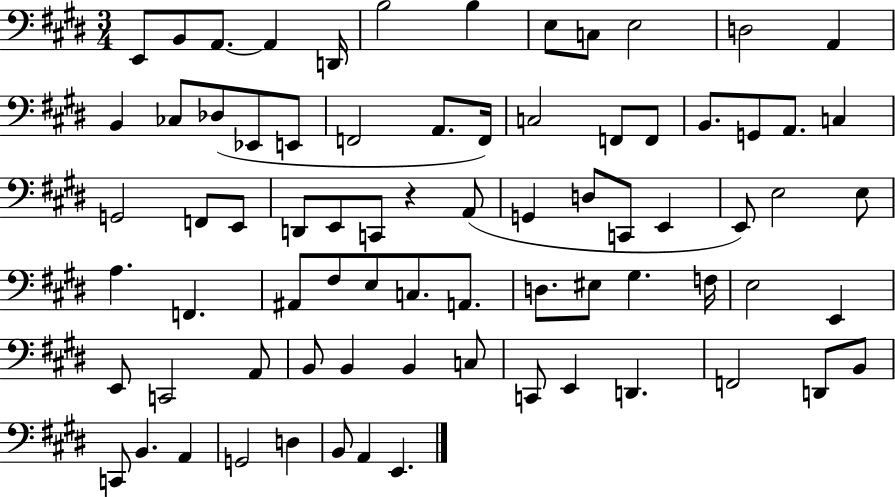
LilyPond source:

{
  \clef bass
  \numericTimeSignature
  \time 3/4
  \key e \major
  e,8 b,8 a,8.~ a,4 d,16 | b2 b4 | e8 c8 e2 | d2 a,4 | \break b,4 ces8 des8( ees,8 e,8 | f,2 a,8. f,16) | c2 f,8 f,8 | b,8. g,8 a,8. c4 | \break g,2 f,8 e,8 | d,8 e,8 c,8 r4 a,8( | g,4 d8 c,8 e,4 | e,8) e2 e8 | \break a4. f,4. | ais,8 fis8 e8 c8. a,8. | d8. eis8 gis4. f16 | e2 e,4 | \break e,8 c,2 a,8 | b,8 b,4 b,4 c8 | c,8 e,4 d,4. | f,2 d,8 b,8 | \break c,8 b,4. a,4 | g,2 d4 | b,8 a,4 e,4. | \bar "|."
}